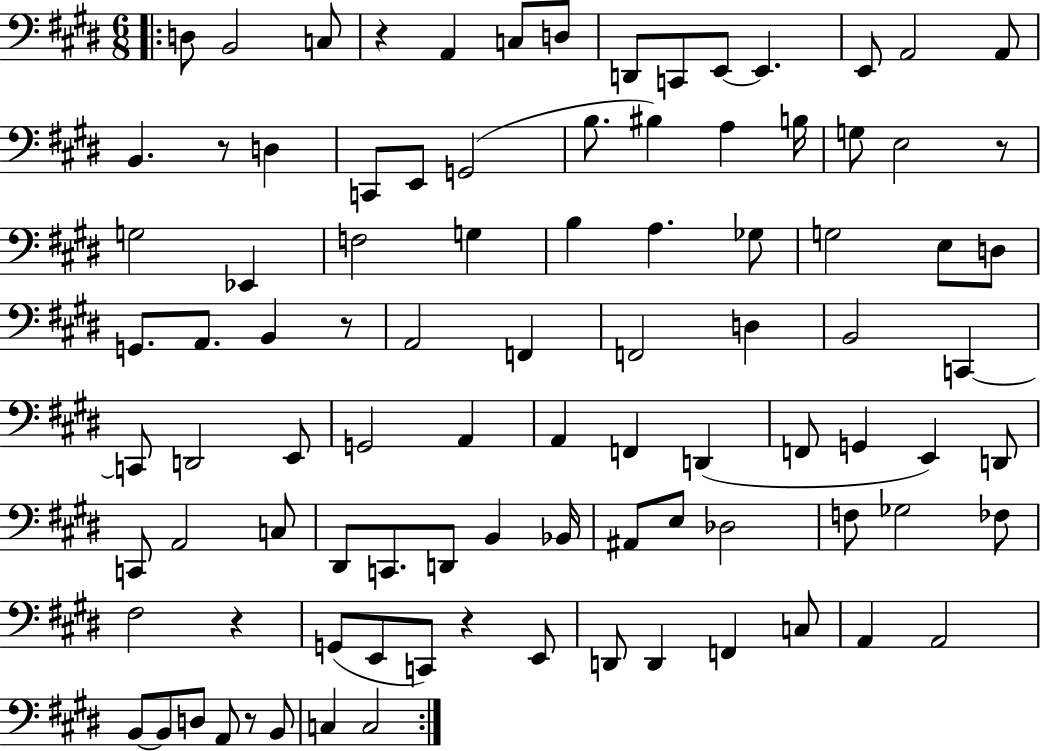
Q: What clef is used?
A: bass